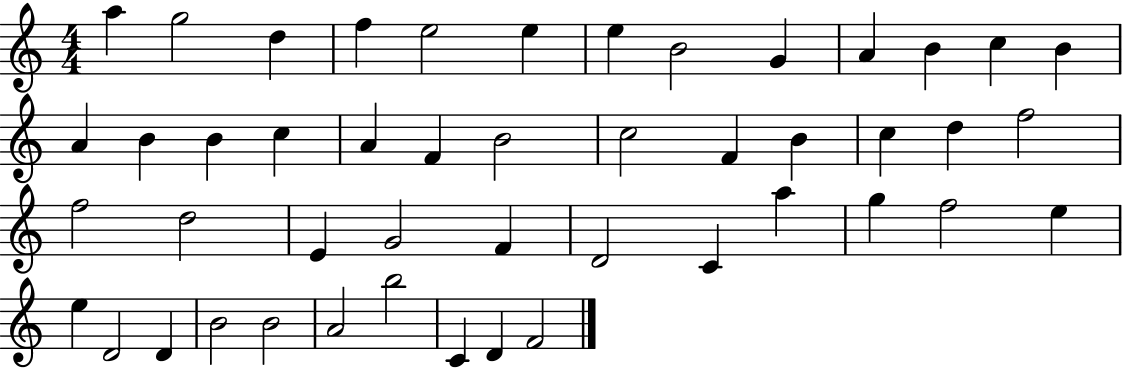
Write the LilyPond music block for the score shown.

{
  \clef treble
  \numericTimeSignature
  \time 4/4
  \key c \major
  a''4 g''2 d''4 | f''4 e''2 e''4 | e''4 b'2 g'4 | a'4 b'4 c''4 b'4 | \break a'4 b'4 b'4 c''4 | a'4 f'4 b'2 | c''2 f'4 b'4 | c''4 d''4 f''2 | \break f''2 d''2 | e'4 g'2 f'4 | d'2 c'4 a''4 | g''4 f''2 e''4 | \break e''4 d'2 d'4 | b'2 b'2 | a'2 b''2 | c'4 d'4 f'2 | \break \bar "|."
}